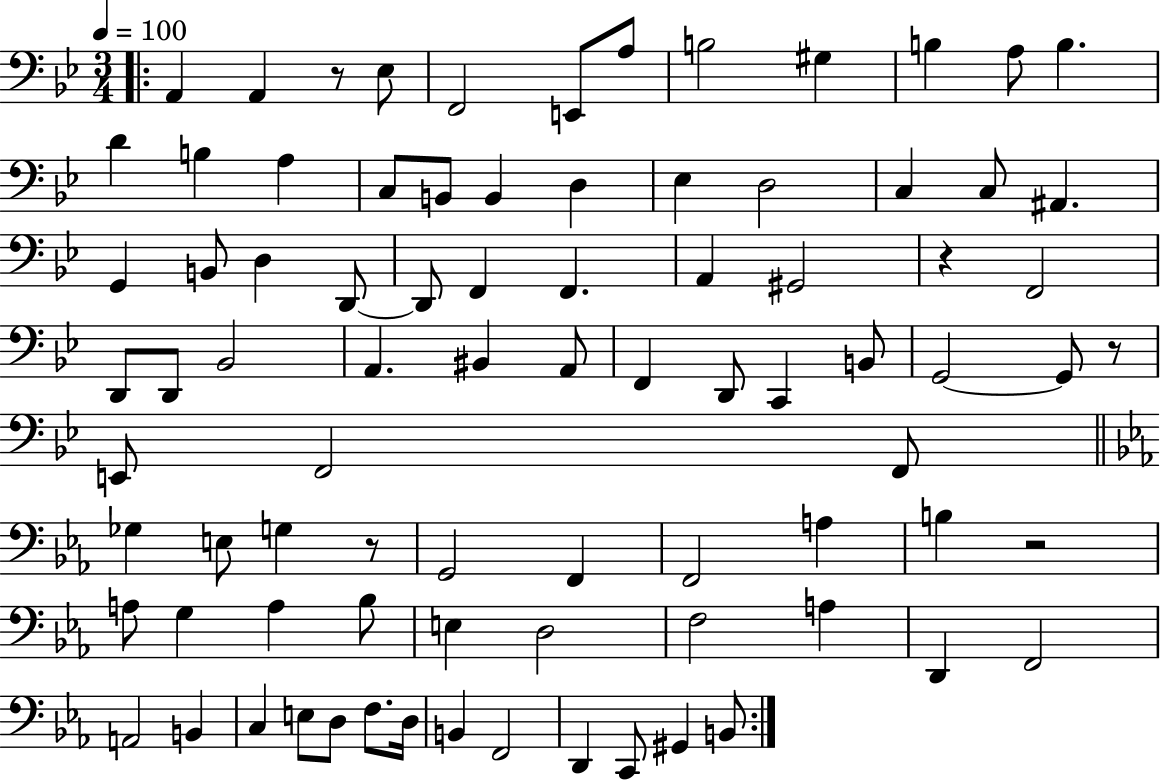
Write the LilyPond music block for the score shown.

{
  \clef bass
  \numericTimeSignature
  \time 3/4
  \key bes \major
  \tempo 4 = 100
  \repeat volta 2 { \bar ".|:" a,4 a,4 r8 ees8 | f,2 e,8 a8 | b2 gis4 | b4 a8 b4. | \break d'4 b4 a4 | c8 b,8 b,4 d4 | ees4 d2 | c4 c8 ais,4. | \break g,4 b,8 d4 d,8~ | d,8 f,4 f,4. | a,4 gis,2 | r4 f,2 | \break d,8 d,8 bes,2 | a,4. bis,4 a,8 | f,4 d,8 c,4 b,8 | g,2~ g,8 r8 | \break e,8 f,2 f,8 | \bar "||" \break \key ees \major ges4 e8 g4 r8 | g,2 f,4 | f,2 a4 | b4 r2 | \break a8 g4 a4 bes8 | e4 d2 | f2 a4 | d,4 f,2 | \break a,2 b,4 | c4 e8 d8 f8. d16 | b,4 f,2 | d,4 c,8 gis,4 b,8 | \break }
}